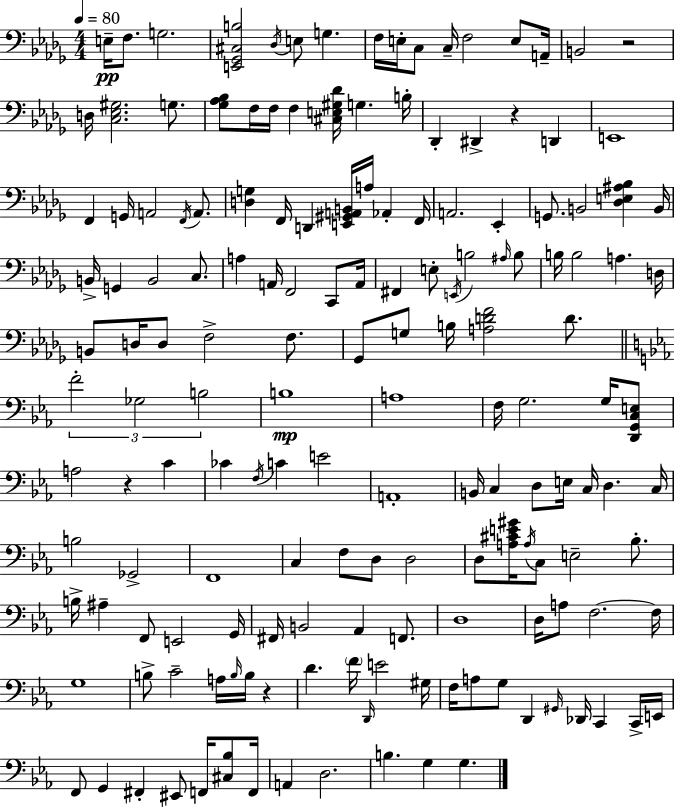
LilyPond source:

{
  \clef bass
  \numericTimeSignature
  \time 4/4
  \key bes \minor
  \tempo 4 = 80
  e16--\pp f8. g2. | <e, ges, cis b>2 \acciaccatura { des16 } e8 g4. | f16 e16-. c8 c16-- f2 e8 a,16-- | b,2 r2 | \break d16 <c ees gis>2. g8. | <ges aes bes>8 f16 f16 f4 <cis e gis des'>16 g4. b16-. | des,4-. dis,4-> r4 d,4 | e,1 | \break f,4 g,16 a,2 \acciaccatura { f,16 } a,8. | <d g>4 f,16 d,4 <e, gis, a, b,>16 a16 aes,4-. f,16 | a,2. ees,4-. | g,8. b,2 <des e ais bes>4 b,16 | \break b,16-> g,4 b,2 c8. | a4 a,16 f,2 c,8 a,16 | fis,4 e8-. \acciaccatura { e,16 } b2 \grace { ais16 } b8 | b16 b2 a4. d16 | \break b,8 d16 d8 f2-> f8. | ges,8 g8 b16 <a d' f'>2 d'8. | \bar "||" \break \key ees \major \tuplet 3/2 { f'2-. ges2 b2 } | b1\mp | a1 | f16 g2. g16 <d, g, c e>8 | \break a2 r4 c'4 | ces'4 \acciaccatura { f16 } c'4 e'2 | a,1-. | b,16 c4 d8 e16 c16 d4. c16 | \break b2 ges,2-> | f,1 | c4 f8 d8 d2 | d8 <a cis' e' gis'>16 \acciaccatura { a16 } c8 e2-- bes8.-. | \break b16-> ais4-- f,8 e,2 g,16 | fis,16 b,2 aes,4 f,8. | d1 | d16 a8 f2.~ f16 | \break g1 | b8-> c'2-- a16 \grace { b16 } b16 r4 | d'4. \parenthesize f'16 \grace { d,16 } e'2 gis16 | f16 a8 g8 d,4 \grace { gis,16 } des,16 c,4 c,16-> e,16 | \break f,8 g,4 fis,4-. eis,8 f,16 <cis bes>8 f,16 | a,4 d2. | b4. g4 g4. | \bar "|."
}